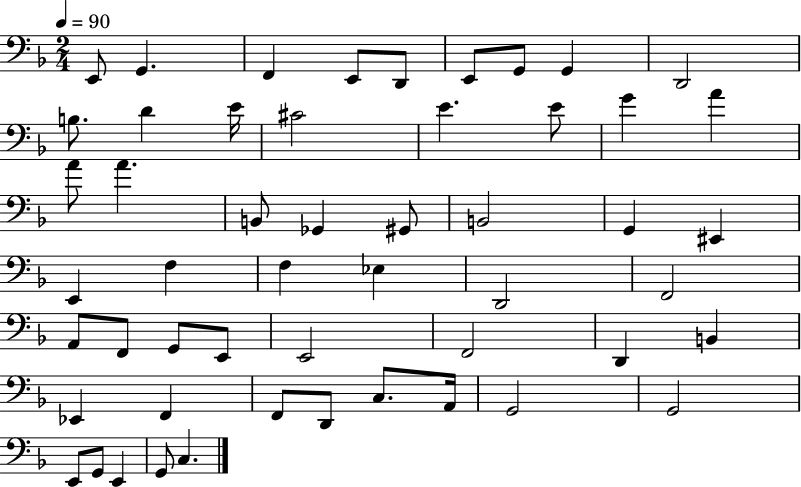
{
  \clef bass
  \numericTimeSignature
  \time 2/4
  \key f \major
  \tempo 4 = 90
  e,8 g,4. | f,4 e,8 d,8 | e,8 g,8 g,4 | d,2 | \break b8. d'4 e'16 | cis'2 | e'4. e'8 | g'4 a'4 | \break a'8 a'4. | b,8 ges,4 gis,8 | b,2 | g,4 eis,4 | \break e,4 f4 | f4 ees4 | d,2 | f,2 | \break a,8 f,8 g,8 e,8 | e,2 | f,2 | d,4 b,4 | \break ees,4 f,4 | f,8 d,8 c8. a,16 | g,2 | g,2 | \break e,8 g,8 e,4 | g,8 c4. | \bar "|."
}